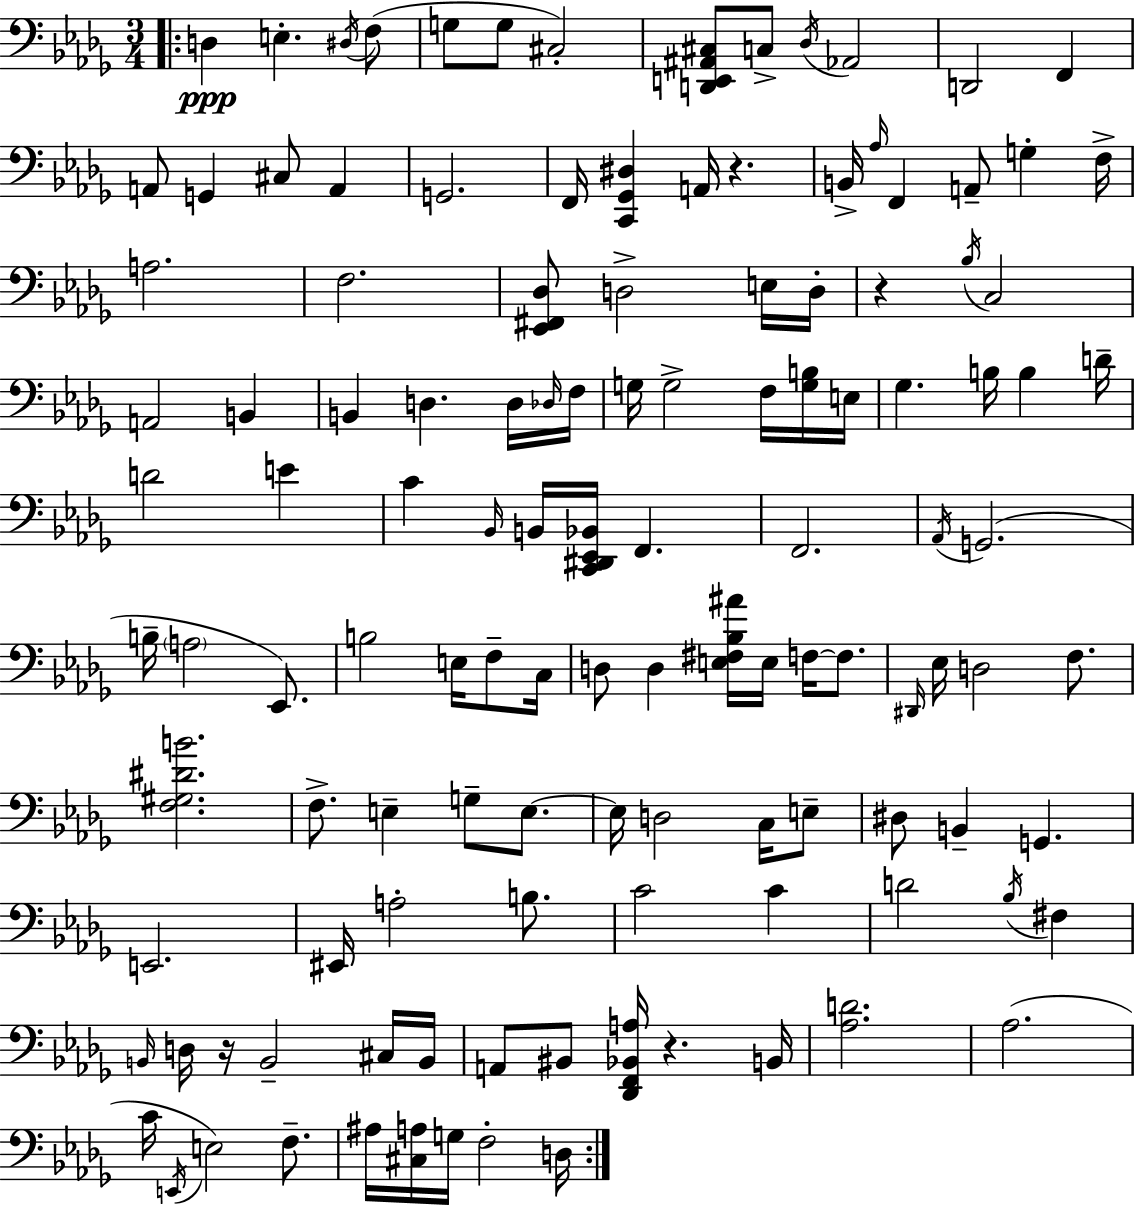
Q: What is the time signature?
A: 3/4